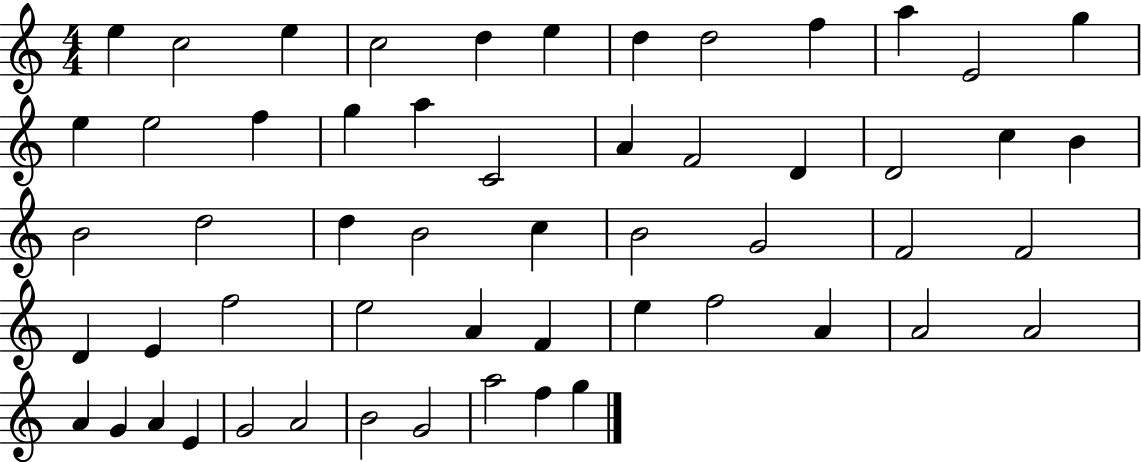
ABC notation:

X:1
T:
M:4/4
L:1/8
K:C
e2 c4 e2 | c4 d2 e2 | d2 d4 f2 | a2 E4 g2 |
e2 e4 f2 | g2 a2 C4 | A2 F4 D2 | D4 c2 B2 |
B4 d4 | d2 B4 c2 | B4 G4 | F4 F4 |
D2 E2 f4 | e4 A2 F2 | e2 f4 A2 | A4 A4 |
A2 G2 A2 E2 | G4 A4 | B4 G4 | a4 f2 g2 |]